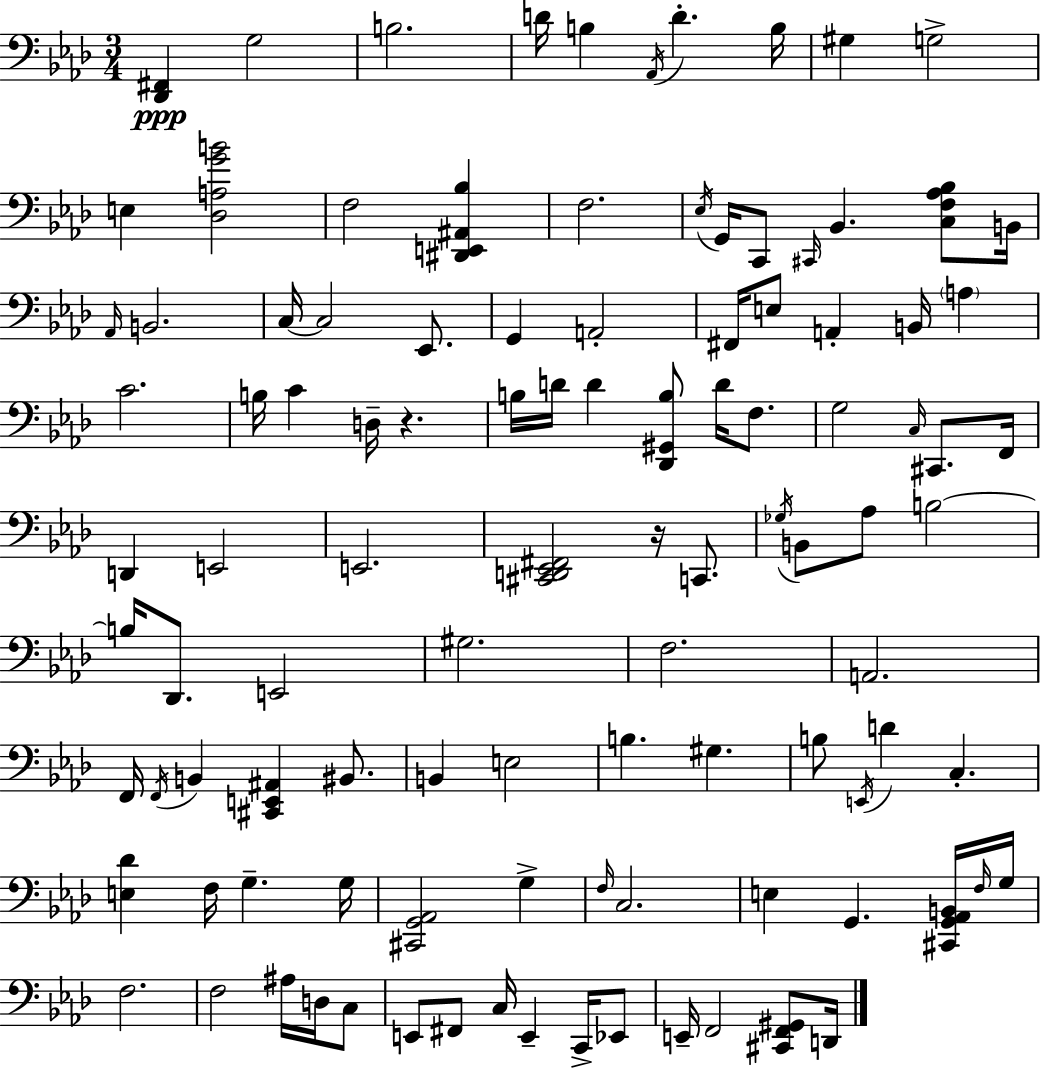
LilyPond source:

{
  \clef bass
  \numericTimeSignature
  \time 3/4
  \key aes \major
  <des, fis,>4\ppp g2 | b2. | d'16 b4 \acciaccatura { aes,16 } d'4.-. b16 | gis4 g2-> | \break e4 <des a g' b'>2 | f2 <dis, e, ais, bes>4 | f2. | \acciaccatura { ees16 } g,16 c,8 \grace { cis,16 } bes,4. <c f aes bes>8 b,16 | \break \grace { aes,16 } b,2. | c16~ c2 ees,8. | g,4 a,2-. | fis,16 e8 a,4-. b,16 \parenthesize a4 | \break c'2. | b16 c'4 d16-- r4. | b16 d'16 d'4 <des, gis, b>8 d'16 f8. | g2 \grace { c16 } cis,8. f,16 | \break d,4 e,2 | e,2. | <cis, d, ees, fis,>2 r16 c,8. | \acciaccatura { ges16 } b,8 aes8 b2~ | \break b16 des,8. e,2 | gis2. | f2. | a,2. | \break f,16 \acciaccatura { f,16 } b,4 <cis, e, ais,>4 bis,8. | b,4 e2 | b4. gis4. | b8 \acciaccatura { e,16 } d'4 c4.-. | \break <e des'>4 f16 g4.-- g16 | <cis, g, aes,>2 g4-> | \grace { f16 } c2. | e4 g,4. <cis, g, aes, b,>16 \grace { f16 } g16 | \break f2. | f2 ais16 d16 c8 | e,8 fis,8 c16 e,4-- c,16-> ees,8 | e,16-- f,2 <cis, f, gis,>8 d,16 | \break \bar "|."
}